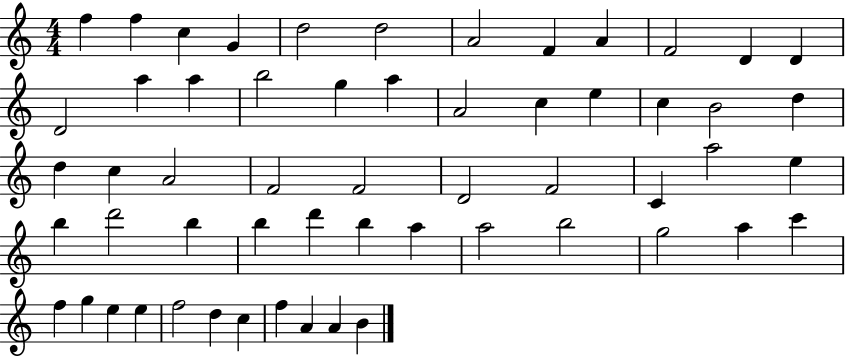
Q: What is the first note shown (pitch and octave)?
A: F5